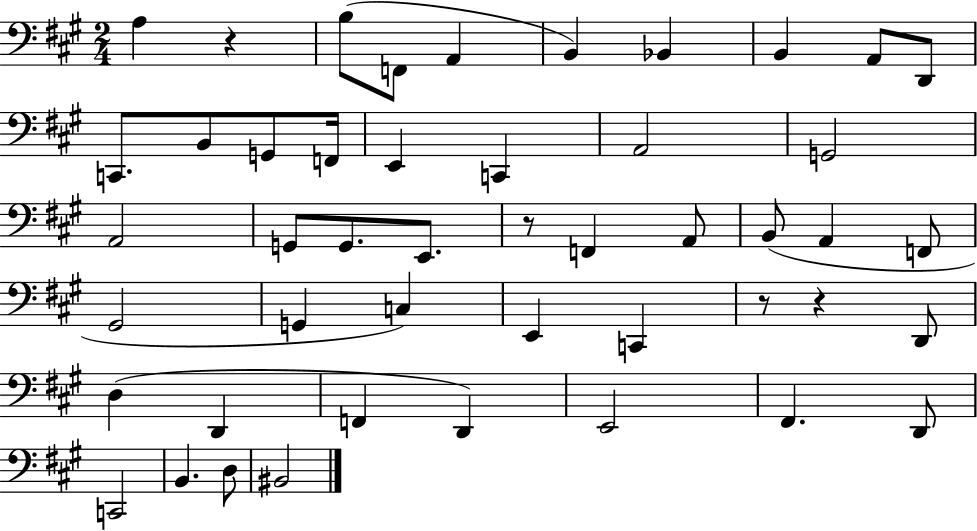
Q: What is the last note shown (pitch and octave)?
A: B#2